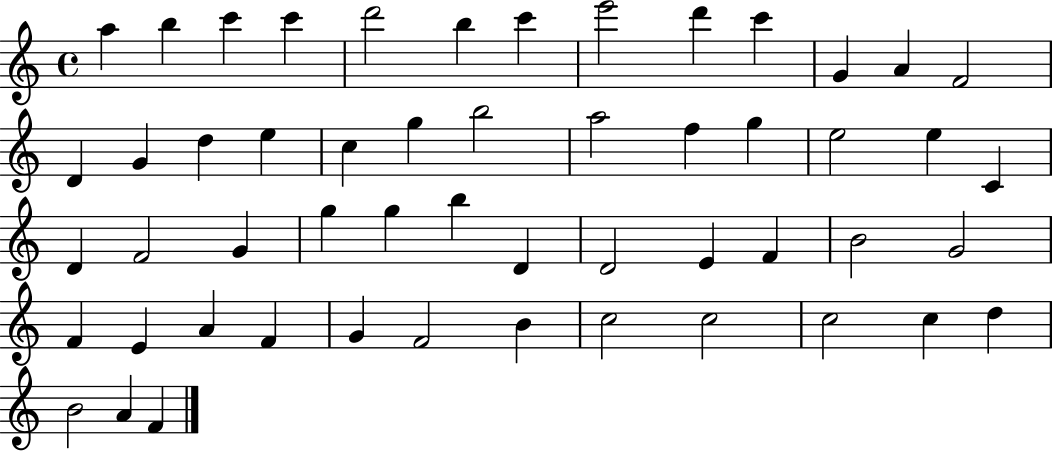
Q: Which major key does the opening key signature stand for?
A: C major